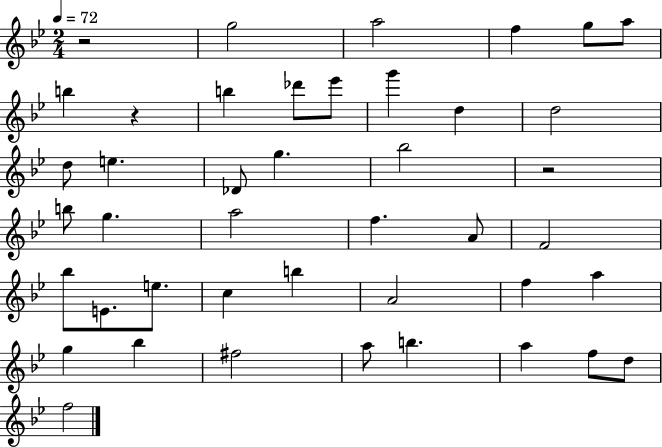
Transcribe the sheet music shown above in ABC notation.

X:1
T:
M:2/4
L:1/8
Q:1/4=72
K:Bb
z4 | g4 | a4 | f2 g a |
=b2 z2 | =b2 _d' e' | g'2 d2 | d4 |
d =e3 | _D g3 | b4 | z4 |
=b g3 | a4 | f3 A | F4 |
b =E3/2 =e3/2 | c2 =b2 | A4 | f2 a2 |
g2 b2 | ^f4 | a =b3 | a2 f d |
f4 |]